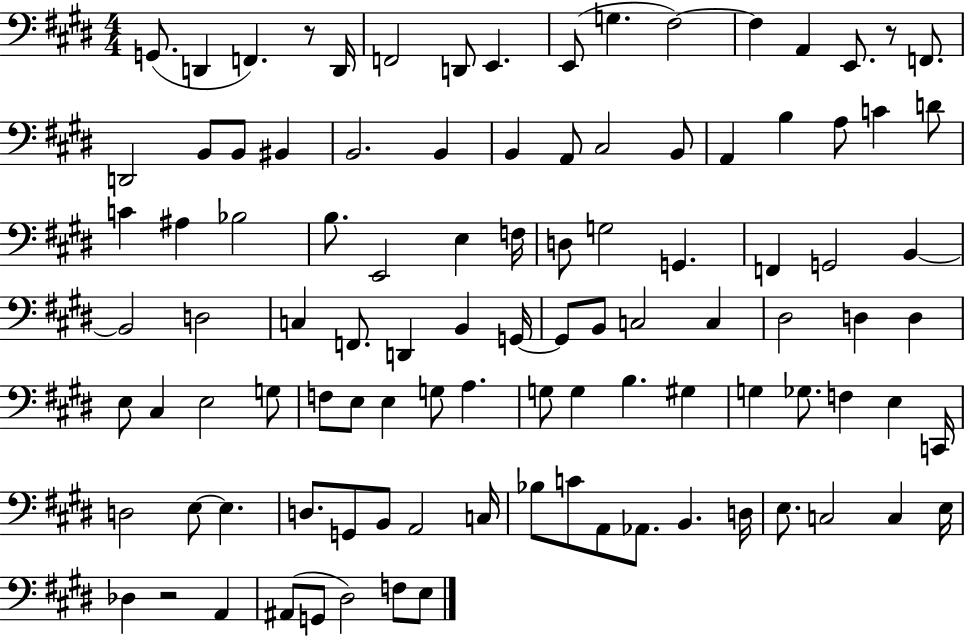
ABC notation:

X:1
T:
M:4/4
L:1/8
K:E clef=bass
(=G,,3/2 =D,,2 =F,,3) z =D,,/2 | =F,,4 =D,, E,,3 | (E,, =G,3 F,4-) | F,2 A,,2 E,,3/2 z =F,,3/2 |
=D,,4 B,, B,, ^B,,2 | B,,6 B,,2 | B,,2 A,, C,4 B,, | A,,2 B,2 A, =C2 =D |
=C2 ^A,2 _B,4 | B,3/2 E,,4 E,2 =F,/2 | =D, =G,4 =G,,3 | =F,,2 =G,,4 B,,2- |
B,,4 =D,4 | =C,2 =F,,3/2 =D,,2 B,,2 =G,,/2- | =G,, B,, =C,4 =C,2 | D,4 =D,2 =D,2 |
E, C,2 E,4 =G, | =F, E, E,2 =G, A,3 | =G, =G,2 B,3 ^G,2 | =G,2 _G,3/2 =F,2 E,2 =C,,/2 |
=D,4 E,- E,3 | =D,3/2 =G,, B,, A,,4 =C,/2 | _B, =C A,, _A,,3/2 =B,,3 =D,/2 | E,3/2 =C,4 =C,2 E,/2 |
_D,2 z4 A,,2 | (^A,, =G,, D,4) =F, E, |]